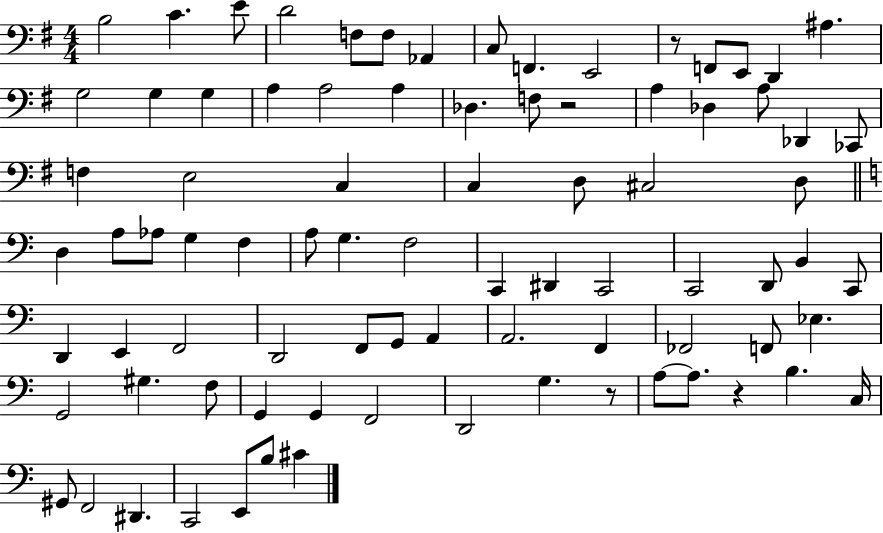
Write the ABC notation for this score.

X:1
T:
M:4/4
L:1/8
K:G clef=bass
B,4 C3 E | D4 =F, =F, _A,,2 | C, =F,,3 E,,4 | z =F,, E,, D,,2 ^A,3 |
G,4 G,2 G,2 | A,2 A,4 A,2 | _D,3 =F, z4 | A,2 _D,2 A, _D,,2 _C,, |
=F,2 E,4 C,2 | C,2 D, ^C,4 D, ||
K:Am clef=bass
D,2 A, _A, G,2 F,2 | A, G,3 F,4 | C,,2 ^D,,2 C,,4 | C,,4 D,, B,,2 C,, |
D,,2 E,,2 F,,4 | D,,4 F,, G,, A,,2 | A,,6 F,,2 | _F,,4 =F,, _E,3 |
G,,4 ^G,3 F, | G,,2 G,,2 F,,4 | D,,4 G,3 z | A,- A,3/2 z2 B,3 C,/2 |
^G,, F,,4 ^D,,3 | C,,4 E,, B, ^C2 |]